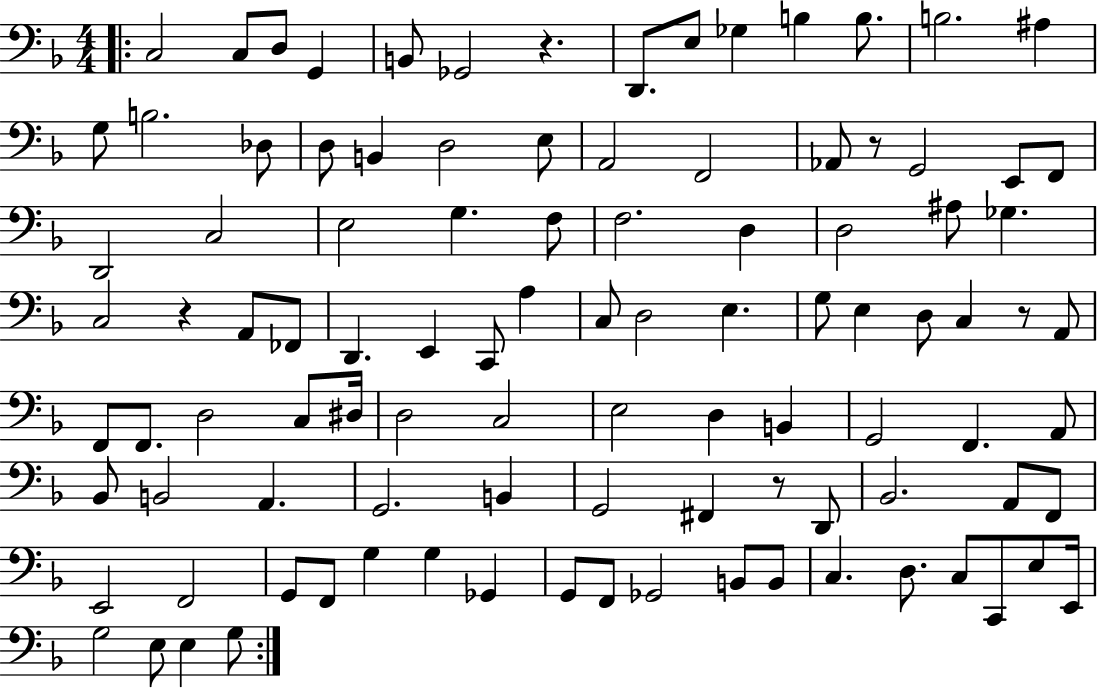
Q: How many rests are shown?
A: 5